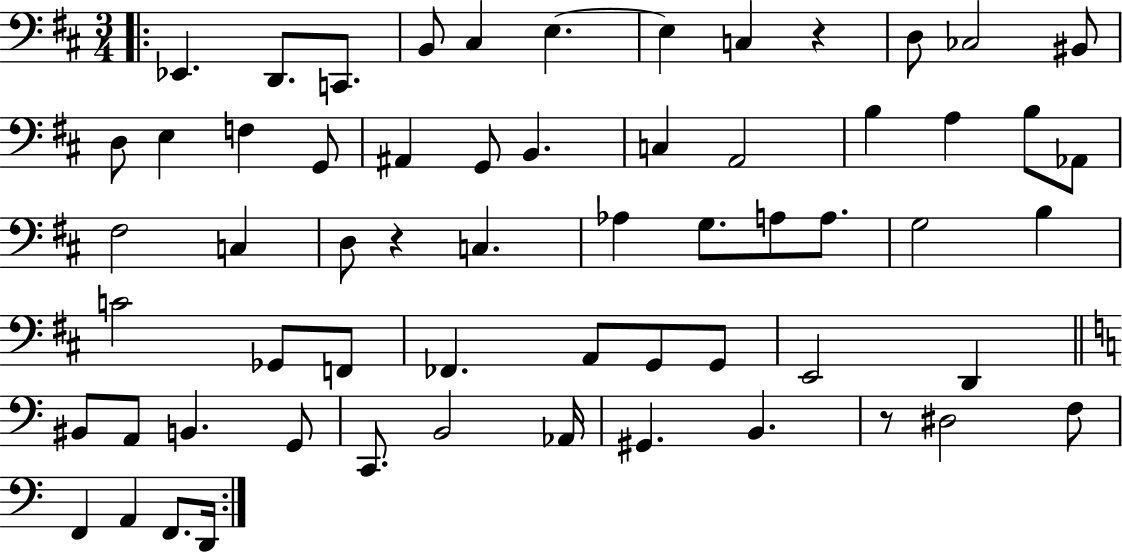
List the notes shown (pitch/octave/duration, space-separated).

Eb2/q. D2/e. C2/e. B2/e C#3/q E3/q. E3/q C3/q R/q D3/e Cb3/h B#2/e D3/e E3/q F3/q G2/e A#2/q G2/e B2/q. C3/q A2/h B3/q A3/q B3/e Ab2/e F#3/h C3/q D3/e R/q C3/q. Ab3/q G3/e. A3/e A3/e. G3/h B3/q C4/h Gb2/e F2/e Fb2/q. A2/e G2/e G2/e E2/h D2/q B#2/e A2/e B2/q. G2/e C2/e. B2/h Ab2/s G#2/q. B2/q. R/e D#3/h F3/e F2/q A2/q F2/e. D2/s